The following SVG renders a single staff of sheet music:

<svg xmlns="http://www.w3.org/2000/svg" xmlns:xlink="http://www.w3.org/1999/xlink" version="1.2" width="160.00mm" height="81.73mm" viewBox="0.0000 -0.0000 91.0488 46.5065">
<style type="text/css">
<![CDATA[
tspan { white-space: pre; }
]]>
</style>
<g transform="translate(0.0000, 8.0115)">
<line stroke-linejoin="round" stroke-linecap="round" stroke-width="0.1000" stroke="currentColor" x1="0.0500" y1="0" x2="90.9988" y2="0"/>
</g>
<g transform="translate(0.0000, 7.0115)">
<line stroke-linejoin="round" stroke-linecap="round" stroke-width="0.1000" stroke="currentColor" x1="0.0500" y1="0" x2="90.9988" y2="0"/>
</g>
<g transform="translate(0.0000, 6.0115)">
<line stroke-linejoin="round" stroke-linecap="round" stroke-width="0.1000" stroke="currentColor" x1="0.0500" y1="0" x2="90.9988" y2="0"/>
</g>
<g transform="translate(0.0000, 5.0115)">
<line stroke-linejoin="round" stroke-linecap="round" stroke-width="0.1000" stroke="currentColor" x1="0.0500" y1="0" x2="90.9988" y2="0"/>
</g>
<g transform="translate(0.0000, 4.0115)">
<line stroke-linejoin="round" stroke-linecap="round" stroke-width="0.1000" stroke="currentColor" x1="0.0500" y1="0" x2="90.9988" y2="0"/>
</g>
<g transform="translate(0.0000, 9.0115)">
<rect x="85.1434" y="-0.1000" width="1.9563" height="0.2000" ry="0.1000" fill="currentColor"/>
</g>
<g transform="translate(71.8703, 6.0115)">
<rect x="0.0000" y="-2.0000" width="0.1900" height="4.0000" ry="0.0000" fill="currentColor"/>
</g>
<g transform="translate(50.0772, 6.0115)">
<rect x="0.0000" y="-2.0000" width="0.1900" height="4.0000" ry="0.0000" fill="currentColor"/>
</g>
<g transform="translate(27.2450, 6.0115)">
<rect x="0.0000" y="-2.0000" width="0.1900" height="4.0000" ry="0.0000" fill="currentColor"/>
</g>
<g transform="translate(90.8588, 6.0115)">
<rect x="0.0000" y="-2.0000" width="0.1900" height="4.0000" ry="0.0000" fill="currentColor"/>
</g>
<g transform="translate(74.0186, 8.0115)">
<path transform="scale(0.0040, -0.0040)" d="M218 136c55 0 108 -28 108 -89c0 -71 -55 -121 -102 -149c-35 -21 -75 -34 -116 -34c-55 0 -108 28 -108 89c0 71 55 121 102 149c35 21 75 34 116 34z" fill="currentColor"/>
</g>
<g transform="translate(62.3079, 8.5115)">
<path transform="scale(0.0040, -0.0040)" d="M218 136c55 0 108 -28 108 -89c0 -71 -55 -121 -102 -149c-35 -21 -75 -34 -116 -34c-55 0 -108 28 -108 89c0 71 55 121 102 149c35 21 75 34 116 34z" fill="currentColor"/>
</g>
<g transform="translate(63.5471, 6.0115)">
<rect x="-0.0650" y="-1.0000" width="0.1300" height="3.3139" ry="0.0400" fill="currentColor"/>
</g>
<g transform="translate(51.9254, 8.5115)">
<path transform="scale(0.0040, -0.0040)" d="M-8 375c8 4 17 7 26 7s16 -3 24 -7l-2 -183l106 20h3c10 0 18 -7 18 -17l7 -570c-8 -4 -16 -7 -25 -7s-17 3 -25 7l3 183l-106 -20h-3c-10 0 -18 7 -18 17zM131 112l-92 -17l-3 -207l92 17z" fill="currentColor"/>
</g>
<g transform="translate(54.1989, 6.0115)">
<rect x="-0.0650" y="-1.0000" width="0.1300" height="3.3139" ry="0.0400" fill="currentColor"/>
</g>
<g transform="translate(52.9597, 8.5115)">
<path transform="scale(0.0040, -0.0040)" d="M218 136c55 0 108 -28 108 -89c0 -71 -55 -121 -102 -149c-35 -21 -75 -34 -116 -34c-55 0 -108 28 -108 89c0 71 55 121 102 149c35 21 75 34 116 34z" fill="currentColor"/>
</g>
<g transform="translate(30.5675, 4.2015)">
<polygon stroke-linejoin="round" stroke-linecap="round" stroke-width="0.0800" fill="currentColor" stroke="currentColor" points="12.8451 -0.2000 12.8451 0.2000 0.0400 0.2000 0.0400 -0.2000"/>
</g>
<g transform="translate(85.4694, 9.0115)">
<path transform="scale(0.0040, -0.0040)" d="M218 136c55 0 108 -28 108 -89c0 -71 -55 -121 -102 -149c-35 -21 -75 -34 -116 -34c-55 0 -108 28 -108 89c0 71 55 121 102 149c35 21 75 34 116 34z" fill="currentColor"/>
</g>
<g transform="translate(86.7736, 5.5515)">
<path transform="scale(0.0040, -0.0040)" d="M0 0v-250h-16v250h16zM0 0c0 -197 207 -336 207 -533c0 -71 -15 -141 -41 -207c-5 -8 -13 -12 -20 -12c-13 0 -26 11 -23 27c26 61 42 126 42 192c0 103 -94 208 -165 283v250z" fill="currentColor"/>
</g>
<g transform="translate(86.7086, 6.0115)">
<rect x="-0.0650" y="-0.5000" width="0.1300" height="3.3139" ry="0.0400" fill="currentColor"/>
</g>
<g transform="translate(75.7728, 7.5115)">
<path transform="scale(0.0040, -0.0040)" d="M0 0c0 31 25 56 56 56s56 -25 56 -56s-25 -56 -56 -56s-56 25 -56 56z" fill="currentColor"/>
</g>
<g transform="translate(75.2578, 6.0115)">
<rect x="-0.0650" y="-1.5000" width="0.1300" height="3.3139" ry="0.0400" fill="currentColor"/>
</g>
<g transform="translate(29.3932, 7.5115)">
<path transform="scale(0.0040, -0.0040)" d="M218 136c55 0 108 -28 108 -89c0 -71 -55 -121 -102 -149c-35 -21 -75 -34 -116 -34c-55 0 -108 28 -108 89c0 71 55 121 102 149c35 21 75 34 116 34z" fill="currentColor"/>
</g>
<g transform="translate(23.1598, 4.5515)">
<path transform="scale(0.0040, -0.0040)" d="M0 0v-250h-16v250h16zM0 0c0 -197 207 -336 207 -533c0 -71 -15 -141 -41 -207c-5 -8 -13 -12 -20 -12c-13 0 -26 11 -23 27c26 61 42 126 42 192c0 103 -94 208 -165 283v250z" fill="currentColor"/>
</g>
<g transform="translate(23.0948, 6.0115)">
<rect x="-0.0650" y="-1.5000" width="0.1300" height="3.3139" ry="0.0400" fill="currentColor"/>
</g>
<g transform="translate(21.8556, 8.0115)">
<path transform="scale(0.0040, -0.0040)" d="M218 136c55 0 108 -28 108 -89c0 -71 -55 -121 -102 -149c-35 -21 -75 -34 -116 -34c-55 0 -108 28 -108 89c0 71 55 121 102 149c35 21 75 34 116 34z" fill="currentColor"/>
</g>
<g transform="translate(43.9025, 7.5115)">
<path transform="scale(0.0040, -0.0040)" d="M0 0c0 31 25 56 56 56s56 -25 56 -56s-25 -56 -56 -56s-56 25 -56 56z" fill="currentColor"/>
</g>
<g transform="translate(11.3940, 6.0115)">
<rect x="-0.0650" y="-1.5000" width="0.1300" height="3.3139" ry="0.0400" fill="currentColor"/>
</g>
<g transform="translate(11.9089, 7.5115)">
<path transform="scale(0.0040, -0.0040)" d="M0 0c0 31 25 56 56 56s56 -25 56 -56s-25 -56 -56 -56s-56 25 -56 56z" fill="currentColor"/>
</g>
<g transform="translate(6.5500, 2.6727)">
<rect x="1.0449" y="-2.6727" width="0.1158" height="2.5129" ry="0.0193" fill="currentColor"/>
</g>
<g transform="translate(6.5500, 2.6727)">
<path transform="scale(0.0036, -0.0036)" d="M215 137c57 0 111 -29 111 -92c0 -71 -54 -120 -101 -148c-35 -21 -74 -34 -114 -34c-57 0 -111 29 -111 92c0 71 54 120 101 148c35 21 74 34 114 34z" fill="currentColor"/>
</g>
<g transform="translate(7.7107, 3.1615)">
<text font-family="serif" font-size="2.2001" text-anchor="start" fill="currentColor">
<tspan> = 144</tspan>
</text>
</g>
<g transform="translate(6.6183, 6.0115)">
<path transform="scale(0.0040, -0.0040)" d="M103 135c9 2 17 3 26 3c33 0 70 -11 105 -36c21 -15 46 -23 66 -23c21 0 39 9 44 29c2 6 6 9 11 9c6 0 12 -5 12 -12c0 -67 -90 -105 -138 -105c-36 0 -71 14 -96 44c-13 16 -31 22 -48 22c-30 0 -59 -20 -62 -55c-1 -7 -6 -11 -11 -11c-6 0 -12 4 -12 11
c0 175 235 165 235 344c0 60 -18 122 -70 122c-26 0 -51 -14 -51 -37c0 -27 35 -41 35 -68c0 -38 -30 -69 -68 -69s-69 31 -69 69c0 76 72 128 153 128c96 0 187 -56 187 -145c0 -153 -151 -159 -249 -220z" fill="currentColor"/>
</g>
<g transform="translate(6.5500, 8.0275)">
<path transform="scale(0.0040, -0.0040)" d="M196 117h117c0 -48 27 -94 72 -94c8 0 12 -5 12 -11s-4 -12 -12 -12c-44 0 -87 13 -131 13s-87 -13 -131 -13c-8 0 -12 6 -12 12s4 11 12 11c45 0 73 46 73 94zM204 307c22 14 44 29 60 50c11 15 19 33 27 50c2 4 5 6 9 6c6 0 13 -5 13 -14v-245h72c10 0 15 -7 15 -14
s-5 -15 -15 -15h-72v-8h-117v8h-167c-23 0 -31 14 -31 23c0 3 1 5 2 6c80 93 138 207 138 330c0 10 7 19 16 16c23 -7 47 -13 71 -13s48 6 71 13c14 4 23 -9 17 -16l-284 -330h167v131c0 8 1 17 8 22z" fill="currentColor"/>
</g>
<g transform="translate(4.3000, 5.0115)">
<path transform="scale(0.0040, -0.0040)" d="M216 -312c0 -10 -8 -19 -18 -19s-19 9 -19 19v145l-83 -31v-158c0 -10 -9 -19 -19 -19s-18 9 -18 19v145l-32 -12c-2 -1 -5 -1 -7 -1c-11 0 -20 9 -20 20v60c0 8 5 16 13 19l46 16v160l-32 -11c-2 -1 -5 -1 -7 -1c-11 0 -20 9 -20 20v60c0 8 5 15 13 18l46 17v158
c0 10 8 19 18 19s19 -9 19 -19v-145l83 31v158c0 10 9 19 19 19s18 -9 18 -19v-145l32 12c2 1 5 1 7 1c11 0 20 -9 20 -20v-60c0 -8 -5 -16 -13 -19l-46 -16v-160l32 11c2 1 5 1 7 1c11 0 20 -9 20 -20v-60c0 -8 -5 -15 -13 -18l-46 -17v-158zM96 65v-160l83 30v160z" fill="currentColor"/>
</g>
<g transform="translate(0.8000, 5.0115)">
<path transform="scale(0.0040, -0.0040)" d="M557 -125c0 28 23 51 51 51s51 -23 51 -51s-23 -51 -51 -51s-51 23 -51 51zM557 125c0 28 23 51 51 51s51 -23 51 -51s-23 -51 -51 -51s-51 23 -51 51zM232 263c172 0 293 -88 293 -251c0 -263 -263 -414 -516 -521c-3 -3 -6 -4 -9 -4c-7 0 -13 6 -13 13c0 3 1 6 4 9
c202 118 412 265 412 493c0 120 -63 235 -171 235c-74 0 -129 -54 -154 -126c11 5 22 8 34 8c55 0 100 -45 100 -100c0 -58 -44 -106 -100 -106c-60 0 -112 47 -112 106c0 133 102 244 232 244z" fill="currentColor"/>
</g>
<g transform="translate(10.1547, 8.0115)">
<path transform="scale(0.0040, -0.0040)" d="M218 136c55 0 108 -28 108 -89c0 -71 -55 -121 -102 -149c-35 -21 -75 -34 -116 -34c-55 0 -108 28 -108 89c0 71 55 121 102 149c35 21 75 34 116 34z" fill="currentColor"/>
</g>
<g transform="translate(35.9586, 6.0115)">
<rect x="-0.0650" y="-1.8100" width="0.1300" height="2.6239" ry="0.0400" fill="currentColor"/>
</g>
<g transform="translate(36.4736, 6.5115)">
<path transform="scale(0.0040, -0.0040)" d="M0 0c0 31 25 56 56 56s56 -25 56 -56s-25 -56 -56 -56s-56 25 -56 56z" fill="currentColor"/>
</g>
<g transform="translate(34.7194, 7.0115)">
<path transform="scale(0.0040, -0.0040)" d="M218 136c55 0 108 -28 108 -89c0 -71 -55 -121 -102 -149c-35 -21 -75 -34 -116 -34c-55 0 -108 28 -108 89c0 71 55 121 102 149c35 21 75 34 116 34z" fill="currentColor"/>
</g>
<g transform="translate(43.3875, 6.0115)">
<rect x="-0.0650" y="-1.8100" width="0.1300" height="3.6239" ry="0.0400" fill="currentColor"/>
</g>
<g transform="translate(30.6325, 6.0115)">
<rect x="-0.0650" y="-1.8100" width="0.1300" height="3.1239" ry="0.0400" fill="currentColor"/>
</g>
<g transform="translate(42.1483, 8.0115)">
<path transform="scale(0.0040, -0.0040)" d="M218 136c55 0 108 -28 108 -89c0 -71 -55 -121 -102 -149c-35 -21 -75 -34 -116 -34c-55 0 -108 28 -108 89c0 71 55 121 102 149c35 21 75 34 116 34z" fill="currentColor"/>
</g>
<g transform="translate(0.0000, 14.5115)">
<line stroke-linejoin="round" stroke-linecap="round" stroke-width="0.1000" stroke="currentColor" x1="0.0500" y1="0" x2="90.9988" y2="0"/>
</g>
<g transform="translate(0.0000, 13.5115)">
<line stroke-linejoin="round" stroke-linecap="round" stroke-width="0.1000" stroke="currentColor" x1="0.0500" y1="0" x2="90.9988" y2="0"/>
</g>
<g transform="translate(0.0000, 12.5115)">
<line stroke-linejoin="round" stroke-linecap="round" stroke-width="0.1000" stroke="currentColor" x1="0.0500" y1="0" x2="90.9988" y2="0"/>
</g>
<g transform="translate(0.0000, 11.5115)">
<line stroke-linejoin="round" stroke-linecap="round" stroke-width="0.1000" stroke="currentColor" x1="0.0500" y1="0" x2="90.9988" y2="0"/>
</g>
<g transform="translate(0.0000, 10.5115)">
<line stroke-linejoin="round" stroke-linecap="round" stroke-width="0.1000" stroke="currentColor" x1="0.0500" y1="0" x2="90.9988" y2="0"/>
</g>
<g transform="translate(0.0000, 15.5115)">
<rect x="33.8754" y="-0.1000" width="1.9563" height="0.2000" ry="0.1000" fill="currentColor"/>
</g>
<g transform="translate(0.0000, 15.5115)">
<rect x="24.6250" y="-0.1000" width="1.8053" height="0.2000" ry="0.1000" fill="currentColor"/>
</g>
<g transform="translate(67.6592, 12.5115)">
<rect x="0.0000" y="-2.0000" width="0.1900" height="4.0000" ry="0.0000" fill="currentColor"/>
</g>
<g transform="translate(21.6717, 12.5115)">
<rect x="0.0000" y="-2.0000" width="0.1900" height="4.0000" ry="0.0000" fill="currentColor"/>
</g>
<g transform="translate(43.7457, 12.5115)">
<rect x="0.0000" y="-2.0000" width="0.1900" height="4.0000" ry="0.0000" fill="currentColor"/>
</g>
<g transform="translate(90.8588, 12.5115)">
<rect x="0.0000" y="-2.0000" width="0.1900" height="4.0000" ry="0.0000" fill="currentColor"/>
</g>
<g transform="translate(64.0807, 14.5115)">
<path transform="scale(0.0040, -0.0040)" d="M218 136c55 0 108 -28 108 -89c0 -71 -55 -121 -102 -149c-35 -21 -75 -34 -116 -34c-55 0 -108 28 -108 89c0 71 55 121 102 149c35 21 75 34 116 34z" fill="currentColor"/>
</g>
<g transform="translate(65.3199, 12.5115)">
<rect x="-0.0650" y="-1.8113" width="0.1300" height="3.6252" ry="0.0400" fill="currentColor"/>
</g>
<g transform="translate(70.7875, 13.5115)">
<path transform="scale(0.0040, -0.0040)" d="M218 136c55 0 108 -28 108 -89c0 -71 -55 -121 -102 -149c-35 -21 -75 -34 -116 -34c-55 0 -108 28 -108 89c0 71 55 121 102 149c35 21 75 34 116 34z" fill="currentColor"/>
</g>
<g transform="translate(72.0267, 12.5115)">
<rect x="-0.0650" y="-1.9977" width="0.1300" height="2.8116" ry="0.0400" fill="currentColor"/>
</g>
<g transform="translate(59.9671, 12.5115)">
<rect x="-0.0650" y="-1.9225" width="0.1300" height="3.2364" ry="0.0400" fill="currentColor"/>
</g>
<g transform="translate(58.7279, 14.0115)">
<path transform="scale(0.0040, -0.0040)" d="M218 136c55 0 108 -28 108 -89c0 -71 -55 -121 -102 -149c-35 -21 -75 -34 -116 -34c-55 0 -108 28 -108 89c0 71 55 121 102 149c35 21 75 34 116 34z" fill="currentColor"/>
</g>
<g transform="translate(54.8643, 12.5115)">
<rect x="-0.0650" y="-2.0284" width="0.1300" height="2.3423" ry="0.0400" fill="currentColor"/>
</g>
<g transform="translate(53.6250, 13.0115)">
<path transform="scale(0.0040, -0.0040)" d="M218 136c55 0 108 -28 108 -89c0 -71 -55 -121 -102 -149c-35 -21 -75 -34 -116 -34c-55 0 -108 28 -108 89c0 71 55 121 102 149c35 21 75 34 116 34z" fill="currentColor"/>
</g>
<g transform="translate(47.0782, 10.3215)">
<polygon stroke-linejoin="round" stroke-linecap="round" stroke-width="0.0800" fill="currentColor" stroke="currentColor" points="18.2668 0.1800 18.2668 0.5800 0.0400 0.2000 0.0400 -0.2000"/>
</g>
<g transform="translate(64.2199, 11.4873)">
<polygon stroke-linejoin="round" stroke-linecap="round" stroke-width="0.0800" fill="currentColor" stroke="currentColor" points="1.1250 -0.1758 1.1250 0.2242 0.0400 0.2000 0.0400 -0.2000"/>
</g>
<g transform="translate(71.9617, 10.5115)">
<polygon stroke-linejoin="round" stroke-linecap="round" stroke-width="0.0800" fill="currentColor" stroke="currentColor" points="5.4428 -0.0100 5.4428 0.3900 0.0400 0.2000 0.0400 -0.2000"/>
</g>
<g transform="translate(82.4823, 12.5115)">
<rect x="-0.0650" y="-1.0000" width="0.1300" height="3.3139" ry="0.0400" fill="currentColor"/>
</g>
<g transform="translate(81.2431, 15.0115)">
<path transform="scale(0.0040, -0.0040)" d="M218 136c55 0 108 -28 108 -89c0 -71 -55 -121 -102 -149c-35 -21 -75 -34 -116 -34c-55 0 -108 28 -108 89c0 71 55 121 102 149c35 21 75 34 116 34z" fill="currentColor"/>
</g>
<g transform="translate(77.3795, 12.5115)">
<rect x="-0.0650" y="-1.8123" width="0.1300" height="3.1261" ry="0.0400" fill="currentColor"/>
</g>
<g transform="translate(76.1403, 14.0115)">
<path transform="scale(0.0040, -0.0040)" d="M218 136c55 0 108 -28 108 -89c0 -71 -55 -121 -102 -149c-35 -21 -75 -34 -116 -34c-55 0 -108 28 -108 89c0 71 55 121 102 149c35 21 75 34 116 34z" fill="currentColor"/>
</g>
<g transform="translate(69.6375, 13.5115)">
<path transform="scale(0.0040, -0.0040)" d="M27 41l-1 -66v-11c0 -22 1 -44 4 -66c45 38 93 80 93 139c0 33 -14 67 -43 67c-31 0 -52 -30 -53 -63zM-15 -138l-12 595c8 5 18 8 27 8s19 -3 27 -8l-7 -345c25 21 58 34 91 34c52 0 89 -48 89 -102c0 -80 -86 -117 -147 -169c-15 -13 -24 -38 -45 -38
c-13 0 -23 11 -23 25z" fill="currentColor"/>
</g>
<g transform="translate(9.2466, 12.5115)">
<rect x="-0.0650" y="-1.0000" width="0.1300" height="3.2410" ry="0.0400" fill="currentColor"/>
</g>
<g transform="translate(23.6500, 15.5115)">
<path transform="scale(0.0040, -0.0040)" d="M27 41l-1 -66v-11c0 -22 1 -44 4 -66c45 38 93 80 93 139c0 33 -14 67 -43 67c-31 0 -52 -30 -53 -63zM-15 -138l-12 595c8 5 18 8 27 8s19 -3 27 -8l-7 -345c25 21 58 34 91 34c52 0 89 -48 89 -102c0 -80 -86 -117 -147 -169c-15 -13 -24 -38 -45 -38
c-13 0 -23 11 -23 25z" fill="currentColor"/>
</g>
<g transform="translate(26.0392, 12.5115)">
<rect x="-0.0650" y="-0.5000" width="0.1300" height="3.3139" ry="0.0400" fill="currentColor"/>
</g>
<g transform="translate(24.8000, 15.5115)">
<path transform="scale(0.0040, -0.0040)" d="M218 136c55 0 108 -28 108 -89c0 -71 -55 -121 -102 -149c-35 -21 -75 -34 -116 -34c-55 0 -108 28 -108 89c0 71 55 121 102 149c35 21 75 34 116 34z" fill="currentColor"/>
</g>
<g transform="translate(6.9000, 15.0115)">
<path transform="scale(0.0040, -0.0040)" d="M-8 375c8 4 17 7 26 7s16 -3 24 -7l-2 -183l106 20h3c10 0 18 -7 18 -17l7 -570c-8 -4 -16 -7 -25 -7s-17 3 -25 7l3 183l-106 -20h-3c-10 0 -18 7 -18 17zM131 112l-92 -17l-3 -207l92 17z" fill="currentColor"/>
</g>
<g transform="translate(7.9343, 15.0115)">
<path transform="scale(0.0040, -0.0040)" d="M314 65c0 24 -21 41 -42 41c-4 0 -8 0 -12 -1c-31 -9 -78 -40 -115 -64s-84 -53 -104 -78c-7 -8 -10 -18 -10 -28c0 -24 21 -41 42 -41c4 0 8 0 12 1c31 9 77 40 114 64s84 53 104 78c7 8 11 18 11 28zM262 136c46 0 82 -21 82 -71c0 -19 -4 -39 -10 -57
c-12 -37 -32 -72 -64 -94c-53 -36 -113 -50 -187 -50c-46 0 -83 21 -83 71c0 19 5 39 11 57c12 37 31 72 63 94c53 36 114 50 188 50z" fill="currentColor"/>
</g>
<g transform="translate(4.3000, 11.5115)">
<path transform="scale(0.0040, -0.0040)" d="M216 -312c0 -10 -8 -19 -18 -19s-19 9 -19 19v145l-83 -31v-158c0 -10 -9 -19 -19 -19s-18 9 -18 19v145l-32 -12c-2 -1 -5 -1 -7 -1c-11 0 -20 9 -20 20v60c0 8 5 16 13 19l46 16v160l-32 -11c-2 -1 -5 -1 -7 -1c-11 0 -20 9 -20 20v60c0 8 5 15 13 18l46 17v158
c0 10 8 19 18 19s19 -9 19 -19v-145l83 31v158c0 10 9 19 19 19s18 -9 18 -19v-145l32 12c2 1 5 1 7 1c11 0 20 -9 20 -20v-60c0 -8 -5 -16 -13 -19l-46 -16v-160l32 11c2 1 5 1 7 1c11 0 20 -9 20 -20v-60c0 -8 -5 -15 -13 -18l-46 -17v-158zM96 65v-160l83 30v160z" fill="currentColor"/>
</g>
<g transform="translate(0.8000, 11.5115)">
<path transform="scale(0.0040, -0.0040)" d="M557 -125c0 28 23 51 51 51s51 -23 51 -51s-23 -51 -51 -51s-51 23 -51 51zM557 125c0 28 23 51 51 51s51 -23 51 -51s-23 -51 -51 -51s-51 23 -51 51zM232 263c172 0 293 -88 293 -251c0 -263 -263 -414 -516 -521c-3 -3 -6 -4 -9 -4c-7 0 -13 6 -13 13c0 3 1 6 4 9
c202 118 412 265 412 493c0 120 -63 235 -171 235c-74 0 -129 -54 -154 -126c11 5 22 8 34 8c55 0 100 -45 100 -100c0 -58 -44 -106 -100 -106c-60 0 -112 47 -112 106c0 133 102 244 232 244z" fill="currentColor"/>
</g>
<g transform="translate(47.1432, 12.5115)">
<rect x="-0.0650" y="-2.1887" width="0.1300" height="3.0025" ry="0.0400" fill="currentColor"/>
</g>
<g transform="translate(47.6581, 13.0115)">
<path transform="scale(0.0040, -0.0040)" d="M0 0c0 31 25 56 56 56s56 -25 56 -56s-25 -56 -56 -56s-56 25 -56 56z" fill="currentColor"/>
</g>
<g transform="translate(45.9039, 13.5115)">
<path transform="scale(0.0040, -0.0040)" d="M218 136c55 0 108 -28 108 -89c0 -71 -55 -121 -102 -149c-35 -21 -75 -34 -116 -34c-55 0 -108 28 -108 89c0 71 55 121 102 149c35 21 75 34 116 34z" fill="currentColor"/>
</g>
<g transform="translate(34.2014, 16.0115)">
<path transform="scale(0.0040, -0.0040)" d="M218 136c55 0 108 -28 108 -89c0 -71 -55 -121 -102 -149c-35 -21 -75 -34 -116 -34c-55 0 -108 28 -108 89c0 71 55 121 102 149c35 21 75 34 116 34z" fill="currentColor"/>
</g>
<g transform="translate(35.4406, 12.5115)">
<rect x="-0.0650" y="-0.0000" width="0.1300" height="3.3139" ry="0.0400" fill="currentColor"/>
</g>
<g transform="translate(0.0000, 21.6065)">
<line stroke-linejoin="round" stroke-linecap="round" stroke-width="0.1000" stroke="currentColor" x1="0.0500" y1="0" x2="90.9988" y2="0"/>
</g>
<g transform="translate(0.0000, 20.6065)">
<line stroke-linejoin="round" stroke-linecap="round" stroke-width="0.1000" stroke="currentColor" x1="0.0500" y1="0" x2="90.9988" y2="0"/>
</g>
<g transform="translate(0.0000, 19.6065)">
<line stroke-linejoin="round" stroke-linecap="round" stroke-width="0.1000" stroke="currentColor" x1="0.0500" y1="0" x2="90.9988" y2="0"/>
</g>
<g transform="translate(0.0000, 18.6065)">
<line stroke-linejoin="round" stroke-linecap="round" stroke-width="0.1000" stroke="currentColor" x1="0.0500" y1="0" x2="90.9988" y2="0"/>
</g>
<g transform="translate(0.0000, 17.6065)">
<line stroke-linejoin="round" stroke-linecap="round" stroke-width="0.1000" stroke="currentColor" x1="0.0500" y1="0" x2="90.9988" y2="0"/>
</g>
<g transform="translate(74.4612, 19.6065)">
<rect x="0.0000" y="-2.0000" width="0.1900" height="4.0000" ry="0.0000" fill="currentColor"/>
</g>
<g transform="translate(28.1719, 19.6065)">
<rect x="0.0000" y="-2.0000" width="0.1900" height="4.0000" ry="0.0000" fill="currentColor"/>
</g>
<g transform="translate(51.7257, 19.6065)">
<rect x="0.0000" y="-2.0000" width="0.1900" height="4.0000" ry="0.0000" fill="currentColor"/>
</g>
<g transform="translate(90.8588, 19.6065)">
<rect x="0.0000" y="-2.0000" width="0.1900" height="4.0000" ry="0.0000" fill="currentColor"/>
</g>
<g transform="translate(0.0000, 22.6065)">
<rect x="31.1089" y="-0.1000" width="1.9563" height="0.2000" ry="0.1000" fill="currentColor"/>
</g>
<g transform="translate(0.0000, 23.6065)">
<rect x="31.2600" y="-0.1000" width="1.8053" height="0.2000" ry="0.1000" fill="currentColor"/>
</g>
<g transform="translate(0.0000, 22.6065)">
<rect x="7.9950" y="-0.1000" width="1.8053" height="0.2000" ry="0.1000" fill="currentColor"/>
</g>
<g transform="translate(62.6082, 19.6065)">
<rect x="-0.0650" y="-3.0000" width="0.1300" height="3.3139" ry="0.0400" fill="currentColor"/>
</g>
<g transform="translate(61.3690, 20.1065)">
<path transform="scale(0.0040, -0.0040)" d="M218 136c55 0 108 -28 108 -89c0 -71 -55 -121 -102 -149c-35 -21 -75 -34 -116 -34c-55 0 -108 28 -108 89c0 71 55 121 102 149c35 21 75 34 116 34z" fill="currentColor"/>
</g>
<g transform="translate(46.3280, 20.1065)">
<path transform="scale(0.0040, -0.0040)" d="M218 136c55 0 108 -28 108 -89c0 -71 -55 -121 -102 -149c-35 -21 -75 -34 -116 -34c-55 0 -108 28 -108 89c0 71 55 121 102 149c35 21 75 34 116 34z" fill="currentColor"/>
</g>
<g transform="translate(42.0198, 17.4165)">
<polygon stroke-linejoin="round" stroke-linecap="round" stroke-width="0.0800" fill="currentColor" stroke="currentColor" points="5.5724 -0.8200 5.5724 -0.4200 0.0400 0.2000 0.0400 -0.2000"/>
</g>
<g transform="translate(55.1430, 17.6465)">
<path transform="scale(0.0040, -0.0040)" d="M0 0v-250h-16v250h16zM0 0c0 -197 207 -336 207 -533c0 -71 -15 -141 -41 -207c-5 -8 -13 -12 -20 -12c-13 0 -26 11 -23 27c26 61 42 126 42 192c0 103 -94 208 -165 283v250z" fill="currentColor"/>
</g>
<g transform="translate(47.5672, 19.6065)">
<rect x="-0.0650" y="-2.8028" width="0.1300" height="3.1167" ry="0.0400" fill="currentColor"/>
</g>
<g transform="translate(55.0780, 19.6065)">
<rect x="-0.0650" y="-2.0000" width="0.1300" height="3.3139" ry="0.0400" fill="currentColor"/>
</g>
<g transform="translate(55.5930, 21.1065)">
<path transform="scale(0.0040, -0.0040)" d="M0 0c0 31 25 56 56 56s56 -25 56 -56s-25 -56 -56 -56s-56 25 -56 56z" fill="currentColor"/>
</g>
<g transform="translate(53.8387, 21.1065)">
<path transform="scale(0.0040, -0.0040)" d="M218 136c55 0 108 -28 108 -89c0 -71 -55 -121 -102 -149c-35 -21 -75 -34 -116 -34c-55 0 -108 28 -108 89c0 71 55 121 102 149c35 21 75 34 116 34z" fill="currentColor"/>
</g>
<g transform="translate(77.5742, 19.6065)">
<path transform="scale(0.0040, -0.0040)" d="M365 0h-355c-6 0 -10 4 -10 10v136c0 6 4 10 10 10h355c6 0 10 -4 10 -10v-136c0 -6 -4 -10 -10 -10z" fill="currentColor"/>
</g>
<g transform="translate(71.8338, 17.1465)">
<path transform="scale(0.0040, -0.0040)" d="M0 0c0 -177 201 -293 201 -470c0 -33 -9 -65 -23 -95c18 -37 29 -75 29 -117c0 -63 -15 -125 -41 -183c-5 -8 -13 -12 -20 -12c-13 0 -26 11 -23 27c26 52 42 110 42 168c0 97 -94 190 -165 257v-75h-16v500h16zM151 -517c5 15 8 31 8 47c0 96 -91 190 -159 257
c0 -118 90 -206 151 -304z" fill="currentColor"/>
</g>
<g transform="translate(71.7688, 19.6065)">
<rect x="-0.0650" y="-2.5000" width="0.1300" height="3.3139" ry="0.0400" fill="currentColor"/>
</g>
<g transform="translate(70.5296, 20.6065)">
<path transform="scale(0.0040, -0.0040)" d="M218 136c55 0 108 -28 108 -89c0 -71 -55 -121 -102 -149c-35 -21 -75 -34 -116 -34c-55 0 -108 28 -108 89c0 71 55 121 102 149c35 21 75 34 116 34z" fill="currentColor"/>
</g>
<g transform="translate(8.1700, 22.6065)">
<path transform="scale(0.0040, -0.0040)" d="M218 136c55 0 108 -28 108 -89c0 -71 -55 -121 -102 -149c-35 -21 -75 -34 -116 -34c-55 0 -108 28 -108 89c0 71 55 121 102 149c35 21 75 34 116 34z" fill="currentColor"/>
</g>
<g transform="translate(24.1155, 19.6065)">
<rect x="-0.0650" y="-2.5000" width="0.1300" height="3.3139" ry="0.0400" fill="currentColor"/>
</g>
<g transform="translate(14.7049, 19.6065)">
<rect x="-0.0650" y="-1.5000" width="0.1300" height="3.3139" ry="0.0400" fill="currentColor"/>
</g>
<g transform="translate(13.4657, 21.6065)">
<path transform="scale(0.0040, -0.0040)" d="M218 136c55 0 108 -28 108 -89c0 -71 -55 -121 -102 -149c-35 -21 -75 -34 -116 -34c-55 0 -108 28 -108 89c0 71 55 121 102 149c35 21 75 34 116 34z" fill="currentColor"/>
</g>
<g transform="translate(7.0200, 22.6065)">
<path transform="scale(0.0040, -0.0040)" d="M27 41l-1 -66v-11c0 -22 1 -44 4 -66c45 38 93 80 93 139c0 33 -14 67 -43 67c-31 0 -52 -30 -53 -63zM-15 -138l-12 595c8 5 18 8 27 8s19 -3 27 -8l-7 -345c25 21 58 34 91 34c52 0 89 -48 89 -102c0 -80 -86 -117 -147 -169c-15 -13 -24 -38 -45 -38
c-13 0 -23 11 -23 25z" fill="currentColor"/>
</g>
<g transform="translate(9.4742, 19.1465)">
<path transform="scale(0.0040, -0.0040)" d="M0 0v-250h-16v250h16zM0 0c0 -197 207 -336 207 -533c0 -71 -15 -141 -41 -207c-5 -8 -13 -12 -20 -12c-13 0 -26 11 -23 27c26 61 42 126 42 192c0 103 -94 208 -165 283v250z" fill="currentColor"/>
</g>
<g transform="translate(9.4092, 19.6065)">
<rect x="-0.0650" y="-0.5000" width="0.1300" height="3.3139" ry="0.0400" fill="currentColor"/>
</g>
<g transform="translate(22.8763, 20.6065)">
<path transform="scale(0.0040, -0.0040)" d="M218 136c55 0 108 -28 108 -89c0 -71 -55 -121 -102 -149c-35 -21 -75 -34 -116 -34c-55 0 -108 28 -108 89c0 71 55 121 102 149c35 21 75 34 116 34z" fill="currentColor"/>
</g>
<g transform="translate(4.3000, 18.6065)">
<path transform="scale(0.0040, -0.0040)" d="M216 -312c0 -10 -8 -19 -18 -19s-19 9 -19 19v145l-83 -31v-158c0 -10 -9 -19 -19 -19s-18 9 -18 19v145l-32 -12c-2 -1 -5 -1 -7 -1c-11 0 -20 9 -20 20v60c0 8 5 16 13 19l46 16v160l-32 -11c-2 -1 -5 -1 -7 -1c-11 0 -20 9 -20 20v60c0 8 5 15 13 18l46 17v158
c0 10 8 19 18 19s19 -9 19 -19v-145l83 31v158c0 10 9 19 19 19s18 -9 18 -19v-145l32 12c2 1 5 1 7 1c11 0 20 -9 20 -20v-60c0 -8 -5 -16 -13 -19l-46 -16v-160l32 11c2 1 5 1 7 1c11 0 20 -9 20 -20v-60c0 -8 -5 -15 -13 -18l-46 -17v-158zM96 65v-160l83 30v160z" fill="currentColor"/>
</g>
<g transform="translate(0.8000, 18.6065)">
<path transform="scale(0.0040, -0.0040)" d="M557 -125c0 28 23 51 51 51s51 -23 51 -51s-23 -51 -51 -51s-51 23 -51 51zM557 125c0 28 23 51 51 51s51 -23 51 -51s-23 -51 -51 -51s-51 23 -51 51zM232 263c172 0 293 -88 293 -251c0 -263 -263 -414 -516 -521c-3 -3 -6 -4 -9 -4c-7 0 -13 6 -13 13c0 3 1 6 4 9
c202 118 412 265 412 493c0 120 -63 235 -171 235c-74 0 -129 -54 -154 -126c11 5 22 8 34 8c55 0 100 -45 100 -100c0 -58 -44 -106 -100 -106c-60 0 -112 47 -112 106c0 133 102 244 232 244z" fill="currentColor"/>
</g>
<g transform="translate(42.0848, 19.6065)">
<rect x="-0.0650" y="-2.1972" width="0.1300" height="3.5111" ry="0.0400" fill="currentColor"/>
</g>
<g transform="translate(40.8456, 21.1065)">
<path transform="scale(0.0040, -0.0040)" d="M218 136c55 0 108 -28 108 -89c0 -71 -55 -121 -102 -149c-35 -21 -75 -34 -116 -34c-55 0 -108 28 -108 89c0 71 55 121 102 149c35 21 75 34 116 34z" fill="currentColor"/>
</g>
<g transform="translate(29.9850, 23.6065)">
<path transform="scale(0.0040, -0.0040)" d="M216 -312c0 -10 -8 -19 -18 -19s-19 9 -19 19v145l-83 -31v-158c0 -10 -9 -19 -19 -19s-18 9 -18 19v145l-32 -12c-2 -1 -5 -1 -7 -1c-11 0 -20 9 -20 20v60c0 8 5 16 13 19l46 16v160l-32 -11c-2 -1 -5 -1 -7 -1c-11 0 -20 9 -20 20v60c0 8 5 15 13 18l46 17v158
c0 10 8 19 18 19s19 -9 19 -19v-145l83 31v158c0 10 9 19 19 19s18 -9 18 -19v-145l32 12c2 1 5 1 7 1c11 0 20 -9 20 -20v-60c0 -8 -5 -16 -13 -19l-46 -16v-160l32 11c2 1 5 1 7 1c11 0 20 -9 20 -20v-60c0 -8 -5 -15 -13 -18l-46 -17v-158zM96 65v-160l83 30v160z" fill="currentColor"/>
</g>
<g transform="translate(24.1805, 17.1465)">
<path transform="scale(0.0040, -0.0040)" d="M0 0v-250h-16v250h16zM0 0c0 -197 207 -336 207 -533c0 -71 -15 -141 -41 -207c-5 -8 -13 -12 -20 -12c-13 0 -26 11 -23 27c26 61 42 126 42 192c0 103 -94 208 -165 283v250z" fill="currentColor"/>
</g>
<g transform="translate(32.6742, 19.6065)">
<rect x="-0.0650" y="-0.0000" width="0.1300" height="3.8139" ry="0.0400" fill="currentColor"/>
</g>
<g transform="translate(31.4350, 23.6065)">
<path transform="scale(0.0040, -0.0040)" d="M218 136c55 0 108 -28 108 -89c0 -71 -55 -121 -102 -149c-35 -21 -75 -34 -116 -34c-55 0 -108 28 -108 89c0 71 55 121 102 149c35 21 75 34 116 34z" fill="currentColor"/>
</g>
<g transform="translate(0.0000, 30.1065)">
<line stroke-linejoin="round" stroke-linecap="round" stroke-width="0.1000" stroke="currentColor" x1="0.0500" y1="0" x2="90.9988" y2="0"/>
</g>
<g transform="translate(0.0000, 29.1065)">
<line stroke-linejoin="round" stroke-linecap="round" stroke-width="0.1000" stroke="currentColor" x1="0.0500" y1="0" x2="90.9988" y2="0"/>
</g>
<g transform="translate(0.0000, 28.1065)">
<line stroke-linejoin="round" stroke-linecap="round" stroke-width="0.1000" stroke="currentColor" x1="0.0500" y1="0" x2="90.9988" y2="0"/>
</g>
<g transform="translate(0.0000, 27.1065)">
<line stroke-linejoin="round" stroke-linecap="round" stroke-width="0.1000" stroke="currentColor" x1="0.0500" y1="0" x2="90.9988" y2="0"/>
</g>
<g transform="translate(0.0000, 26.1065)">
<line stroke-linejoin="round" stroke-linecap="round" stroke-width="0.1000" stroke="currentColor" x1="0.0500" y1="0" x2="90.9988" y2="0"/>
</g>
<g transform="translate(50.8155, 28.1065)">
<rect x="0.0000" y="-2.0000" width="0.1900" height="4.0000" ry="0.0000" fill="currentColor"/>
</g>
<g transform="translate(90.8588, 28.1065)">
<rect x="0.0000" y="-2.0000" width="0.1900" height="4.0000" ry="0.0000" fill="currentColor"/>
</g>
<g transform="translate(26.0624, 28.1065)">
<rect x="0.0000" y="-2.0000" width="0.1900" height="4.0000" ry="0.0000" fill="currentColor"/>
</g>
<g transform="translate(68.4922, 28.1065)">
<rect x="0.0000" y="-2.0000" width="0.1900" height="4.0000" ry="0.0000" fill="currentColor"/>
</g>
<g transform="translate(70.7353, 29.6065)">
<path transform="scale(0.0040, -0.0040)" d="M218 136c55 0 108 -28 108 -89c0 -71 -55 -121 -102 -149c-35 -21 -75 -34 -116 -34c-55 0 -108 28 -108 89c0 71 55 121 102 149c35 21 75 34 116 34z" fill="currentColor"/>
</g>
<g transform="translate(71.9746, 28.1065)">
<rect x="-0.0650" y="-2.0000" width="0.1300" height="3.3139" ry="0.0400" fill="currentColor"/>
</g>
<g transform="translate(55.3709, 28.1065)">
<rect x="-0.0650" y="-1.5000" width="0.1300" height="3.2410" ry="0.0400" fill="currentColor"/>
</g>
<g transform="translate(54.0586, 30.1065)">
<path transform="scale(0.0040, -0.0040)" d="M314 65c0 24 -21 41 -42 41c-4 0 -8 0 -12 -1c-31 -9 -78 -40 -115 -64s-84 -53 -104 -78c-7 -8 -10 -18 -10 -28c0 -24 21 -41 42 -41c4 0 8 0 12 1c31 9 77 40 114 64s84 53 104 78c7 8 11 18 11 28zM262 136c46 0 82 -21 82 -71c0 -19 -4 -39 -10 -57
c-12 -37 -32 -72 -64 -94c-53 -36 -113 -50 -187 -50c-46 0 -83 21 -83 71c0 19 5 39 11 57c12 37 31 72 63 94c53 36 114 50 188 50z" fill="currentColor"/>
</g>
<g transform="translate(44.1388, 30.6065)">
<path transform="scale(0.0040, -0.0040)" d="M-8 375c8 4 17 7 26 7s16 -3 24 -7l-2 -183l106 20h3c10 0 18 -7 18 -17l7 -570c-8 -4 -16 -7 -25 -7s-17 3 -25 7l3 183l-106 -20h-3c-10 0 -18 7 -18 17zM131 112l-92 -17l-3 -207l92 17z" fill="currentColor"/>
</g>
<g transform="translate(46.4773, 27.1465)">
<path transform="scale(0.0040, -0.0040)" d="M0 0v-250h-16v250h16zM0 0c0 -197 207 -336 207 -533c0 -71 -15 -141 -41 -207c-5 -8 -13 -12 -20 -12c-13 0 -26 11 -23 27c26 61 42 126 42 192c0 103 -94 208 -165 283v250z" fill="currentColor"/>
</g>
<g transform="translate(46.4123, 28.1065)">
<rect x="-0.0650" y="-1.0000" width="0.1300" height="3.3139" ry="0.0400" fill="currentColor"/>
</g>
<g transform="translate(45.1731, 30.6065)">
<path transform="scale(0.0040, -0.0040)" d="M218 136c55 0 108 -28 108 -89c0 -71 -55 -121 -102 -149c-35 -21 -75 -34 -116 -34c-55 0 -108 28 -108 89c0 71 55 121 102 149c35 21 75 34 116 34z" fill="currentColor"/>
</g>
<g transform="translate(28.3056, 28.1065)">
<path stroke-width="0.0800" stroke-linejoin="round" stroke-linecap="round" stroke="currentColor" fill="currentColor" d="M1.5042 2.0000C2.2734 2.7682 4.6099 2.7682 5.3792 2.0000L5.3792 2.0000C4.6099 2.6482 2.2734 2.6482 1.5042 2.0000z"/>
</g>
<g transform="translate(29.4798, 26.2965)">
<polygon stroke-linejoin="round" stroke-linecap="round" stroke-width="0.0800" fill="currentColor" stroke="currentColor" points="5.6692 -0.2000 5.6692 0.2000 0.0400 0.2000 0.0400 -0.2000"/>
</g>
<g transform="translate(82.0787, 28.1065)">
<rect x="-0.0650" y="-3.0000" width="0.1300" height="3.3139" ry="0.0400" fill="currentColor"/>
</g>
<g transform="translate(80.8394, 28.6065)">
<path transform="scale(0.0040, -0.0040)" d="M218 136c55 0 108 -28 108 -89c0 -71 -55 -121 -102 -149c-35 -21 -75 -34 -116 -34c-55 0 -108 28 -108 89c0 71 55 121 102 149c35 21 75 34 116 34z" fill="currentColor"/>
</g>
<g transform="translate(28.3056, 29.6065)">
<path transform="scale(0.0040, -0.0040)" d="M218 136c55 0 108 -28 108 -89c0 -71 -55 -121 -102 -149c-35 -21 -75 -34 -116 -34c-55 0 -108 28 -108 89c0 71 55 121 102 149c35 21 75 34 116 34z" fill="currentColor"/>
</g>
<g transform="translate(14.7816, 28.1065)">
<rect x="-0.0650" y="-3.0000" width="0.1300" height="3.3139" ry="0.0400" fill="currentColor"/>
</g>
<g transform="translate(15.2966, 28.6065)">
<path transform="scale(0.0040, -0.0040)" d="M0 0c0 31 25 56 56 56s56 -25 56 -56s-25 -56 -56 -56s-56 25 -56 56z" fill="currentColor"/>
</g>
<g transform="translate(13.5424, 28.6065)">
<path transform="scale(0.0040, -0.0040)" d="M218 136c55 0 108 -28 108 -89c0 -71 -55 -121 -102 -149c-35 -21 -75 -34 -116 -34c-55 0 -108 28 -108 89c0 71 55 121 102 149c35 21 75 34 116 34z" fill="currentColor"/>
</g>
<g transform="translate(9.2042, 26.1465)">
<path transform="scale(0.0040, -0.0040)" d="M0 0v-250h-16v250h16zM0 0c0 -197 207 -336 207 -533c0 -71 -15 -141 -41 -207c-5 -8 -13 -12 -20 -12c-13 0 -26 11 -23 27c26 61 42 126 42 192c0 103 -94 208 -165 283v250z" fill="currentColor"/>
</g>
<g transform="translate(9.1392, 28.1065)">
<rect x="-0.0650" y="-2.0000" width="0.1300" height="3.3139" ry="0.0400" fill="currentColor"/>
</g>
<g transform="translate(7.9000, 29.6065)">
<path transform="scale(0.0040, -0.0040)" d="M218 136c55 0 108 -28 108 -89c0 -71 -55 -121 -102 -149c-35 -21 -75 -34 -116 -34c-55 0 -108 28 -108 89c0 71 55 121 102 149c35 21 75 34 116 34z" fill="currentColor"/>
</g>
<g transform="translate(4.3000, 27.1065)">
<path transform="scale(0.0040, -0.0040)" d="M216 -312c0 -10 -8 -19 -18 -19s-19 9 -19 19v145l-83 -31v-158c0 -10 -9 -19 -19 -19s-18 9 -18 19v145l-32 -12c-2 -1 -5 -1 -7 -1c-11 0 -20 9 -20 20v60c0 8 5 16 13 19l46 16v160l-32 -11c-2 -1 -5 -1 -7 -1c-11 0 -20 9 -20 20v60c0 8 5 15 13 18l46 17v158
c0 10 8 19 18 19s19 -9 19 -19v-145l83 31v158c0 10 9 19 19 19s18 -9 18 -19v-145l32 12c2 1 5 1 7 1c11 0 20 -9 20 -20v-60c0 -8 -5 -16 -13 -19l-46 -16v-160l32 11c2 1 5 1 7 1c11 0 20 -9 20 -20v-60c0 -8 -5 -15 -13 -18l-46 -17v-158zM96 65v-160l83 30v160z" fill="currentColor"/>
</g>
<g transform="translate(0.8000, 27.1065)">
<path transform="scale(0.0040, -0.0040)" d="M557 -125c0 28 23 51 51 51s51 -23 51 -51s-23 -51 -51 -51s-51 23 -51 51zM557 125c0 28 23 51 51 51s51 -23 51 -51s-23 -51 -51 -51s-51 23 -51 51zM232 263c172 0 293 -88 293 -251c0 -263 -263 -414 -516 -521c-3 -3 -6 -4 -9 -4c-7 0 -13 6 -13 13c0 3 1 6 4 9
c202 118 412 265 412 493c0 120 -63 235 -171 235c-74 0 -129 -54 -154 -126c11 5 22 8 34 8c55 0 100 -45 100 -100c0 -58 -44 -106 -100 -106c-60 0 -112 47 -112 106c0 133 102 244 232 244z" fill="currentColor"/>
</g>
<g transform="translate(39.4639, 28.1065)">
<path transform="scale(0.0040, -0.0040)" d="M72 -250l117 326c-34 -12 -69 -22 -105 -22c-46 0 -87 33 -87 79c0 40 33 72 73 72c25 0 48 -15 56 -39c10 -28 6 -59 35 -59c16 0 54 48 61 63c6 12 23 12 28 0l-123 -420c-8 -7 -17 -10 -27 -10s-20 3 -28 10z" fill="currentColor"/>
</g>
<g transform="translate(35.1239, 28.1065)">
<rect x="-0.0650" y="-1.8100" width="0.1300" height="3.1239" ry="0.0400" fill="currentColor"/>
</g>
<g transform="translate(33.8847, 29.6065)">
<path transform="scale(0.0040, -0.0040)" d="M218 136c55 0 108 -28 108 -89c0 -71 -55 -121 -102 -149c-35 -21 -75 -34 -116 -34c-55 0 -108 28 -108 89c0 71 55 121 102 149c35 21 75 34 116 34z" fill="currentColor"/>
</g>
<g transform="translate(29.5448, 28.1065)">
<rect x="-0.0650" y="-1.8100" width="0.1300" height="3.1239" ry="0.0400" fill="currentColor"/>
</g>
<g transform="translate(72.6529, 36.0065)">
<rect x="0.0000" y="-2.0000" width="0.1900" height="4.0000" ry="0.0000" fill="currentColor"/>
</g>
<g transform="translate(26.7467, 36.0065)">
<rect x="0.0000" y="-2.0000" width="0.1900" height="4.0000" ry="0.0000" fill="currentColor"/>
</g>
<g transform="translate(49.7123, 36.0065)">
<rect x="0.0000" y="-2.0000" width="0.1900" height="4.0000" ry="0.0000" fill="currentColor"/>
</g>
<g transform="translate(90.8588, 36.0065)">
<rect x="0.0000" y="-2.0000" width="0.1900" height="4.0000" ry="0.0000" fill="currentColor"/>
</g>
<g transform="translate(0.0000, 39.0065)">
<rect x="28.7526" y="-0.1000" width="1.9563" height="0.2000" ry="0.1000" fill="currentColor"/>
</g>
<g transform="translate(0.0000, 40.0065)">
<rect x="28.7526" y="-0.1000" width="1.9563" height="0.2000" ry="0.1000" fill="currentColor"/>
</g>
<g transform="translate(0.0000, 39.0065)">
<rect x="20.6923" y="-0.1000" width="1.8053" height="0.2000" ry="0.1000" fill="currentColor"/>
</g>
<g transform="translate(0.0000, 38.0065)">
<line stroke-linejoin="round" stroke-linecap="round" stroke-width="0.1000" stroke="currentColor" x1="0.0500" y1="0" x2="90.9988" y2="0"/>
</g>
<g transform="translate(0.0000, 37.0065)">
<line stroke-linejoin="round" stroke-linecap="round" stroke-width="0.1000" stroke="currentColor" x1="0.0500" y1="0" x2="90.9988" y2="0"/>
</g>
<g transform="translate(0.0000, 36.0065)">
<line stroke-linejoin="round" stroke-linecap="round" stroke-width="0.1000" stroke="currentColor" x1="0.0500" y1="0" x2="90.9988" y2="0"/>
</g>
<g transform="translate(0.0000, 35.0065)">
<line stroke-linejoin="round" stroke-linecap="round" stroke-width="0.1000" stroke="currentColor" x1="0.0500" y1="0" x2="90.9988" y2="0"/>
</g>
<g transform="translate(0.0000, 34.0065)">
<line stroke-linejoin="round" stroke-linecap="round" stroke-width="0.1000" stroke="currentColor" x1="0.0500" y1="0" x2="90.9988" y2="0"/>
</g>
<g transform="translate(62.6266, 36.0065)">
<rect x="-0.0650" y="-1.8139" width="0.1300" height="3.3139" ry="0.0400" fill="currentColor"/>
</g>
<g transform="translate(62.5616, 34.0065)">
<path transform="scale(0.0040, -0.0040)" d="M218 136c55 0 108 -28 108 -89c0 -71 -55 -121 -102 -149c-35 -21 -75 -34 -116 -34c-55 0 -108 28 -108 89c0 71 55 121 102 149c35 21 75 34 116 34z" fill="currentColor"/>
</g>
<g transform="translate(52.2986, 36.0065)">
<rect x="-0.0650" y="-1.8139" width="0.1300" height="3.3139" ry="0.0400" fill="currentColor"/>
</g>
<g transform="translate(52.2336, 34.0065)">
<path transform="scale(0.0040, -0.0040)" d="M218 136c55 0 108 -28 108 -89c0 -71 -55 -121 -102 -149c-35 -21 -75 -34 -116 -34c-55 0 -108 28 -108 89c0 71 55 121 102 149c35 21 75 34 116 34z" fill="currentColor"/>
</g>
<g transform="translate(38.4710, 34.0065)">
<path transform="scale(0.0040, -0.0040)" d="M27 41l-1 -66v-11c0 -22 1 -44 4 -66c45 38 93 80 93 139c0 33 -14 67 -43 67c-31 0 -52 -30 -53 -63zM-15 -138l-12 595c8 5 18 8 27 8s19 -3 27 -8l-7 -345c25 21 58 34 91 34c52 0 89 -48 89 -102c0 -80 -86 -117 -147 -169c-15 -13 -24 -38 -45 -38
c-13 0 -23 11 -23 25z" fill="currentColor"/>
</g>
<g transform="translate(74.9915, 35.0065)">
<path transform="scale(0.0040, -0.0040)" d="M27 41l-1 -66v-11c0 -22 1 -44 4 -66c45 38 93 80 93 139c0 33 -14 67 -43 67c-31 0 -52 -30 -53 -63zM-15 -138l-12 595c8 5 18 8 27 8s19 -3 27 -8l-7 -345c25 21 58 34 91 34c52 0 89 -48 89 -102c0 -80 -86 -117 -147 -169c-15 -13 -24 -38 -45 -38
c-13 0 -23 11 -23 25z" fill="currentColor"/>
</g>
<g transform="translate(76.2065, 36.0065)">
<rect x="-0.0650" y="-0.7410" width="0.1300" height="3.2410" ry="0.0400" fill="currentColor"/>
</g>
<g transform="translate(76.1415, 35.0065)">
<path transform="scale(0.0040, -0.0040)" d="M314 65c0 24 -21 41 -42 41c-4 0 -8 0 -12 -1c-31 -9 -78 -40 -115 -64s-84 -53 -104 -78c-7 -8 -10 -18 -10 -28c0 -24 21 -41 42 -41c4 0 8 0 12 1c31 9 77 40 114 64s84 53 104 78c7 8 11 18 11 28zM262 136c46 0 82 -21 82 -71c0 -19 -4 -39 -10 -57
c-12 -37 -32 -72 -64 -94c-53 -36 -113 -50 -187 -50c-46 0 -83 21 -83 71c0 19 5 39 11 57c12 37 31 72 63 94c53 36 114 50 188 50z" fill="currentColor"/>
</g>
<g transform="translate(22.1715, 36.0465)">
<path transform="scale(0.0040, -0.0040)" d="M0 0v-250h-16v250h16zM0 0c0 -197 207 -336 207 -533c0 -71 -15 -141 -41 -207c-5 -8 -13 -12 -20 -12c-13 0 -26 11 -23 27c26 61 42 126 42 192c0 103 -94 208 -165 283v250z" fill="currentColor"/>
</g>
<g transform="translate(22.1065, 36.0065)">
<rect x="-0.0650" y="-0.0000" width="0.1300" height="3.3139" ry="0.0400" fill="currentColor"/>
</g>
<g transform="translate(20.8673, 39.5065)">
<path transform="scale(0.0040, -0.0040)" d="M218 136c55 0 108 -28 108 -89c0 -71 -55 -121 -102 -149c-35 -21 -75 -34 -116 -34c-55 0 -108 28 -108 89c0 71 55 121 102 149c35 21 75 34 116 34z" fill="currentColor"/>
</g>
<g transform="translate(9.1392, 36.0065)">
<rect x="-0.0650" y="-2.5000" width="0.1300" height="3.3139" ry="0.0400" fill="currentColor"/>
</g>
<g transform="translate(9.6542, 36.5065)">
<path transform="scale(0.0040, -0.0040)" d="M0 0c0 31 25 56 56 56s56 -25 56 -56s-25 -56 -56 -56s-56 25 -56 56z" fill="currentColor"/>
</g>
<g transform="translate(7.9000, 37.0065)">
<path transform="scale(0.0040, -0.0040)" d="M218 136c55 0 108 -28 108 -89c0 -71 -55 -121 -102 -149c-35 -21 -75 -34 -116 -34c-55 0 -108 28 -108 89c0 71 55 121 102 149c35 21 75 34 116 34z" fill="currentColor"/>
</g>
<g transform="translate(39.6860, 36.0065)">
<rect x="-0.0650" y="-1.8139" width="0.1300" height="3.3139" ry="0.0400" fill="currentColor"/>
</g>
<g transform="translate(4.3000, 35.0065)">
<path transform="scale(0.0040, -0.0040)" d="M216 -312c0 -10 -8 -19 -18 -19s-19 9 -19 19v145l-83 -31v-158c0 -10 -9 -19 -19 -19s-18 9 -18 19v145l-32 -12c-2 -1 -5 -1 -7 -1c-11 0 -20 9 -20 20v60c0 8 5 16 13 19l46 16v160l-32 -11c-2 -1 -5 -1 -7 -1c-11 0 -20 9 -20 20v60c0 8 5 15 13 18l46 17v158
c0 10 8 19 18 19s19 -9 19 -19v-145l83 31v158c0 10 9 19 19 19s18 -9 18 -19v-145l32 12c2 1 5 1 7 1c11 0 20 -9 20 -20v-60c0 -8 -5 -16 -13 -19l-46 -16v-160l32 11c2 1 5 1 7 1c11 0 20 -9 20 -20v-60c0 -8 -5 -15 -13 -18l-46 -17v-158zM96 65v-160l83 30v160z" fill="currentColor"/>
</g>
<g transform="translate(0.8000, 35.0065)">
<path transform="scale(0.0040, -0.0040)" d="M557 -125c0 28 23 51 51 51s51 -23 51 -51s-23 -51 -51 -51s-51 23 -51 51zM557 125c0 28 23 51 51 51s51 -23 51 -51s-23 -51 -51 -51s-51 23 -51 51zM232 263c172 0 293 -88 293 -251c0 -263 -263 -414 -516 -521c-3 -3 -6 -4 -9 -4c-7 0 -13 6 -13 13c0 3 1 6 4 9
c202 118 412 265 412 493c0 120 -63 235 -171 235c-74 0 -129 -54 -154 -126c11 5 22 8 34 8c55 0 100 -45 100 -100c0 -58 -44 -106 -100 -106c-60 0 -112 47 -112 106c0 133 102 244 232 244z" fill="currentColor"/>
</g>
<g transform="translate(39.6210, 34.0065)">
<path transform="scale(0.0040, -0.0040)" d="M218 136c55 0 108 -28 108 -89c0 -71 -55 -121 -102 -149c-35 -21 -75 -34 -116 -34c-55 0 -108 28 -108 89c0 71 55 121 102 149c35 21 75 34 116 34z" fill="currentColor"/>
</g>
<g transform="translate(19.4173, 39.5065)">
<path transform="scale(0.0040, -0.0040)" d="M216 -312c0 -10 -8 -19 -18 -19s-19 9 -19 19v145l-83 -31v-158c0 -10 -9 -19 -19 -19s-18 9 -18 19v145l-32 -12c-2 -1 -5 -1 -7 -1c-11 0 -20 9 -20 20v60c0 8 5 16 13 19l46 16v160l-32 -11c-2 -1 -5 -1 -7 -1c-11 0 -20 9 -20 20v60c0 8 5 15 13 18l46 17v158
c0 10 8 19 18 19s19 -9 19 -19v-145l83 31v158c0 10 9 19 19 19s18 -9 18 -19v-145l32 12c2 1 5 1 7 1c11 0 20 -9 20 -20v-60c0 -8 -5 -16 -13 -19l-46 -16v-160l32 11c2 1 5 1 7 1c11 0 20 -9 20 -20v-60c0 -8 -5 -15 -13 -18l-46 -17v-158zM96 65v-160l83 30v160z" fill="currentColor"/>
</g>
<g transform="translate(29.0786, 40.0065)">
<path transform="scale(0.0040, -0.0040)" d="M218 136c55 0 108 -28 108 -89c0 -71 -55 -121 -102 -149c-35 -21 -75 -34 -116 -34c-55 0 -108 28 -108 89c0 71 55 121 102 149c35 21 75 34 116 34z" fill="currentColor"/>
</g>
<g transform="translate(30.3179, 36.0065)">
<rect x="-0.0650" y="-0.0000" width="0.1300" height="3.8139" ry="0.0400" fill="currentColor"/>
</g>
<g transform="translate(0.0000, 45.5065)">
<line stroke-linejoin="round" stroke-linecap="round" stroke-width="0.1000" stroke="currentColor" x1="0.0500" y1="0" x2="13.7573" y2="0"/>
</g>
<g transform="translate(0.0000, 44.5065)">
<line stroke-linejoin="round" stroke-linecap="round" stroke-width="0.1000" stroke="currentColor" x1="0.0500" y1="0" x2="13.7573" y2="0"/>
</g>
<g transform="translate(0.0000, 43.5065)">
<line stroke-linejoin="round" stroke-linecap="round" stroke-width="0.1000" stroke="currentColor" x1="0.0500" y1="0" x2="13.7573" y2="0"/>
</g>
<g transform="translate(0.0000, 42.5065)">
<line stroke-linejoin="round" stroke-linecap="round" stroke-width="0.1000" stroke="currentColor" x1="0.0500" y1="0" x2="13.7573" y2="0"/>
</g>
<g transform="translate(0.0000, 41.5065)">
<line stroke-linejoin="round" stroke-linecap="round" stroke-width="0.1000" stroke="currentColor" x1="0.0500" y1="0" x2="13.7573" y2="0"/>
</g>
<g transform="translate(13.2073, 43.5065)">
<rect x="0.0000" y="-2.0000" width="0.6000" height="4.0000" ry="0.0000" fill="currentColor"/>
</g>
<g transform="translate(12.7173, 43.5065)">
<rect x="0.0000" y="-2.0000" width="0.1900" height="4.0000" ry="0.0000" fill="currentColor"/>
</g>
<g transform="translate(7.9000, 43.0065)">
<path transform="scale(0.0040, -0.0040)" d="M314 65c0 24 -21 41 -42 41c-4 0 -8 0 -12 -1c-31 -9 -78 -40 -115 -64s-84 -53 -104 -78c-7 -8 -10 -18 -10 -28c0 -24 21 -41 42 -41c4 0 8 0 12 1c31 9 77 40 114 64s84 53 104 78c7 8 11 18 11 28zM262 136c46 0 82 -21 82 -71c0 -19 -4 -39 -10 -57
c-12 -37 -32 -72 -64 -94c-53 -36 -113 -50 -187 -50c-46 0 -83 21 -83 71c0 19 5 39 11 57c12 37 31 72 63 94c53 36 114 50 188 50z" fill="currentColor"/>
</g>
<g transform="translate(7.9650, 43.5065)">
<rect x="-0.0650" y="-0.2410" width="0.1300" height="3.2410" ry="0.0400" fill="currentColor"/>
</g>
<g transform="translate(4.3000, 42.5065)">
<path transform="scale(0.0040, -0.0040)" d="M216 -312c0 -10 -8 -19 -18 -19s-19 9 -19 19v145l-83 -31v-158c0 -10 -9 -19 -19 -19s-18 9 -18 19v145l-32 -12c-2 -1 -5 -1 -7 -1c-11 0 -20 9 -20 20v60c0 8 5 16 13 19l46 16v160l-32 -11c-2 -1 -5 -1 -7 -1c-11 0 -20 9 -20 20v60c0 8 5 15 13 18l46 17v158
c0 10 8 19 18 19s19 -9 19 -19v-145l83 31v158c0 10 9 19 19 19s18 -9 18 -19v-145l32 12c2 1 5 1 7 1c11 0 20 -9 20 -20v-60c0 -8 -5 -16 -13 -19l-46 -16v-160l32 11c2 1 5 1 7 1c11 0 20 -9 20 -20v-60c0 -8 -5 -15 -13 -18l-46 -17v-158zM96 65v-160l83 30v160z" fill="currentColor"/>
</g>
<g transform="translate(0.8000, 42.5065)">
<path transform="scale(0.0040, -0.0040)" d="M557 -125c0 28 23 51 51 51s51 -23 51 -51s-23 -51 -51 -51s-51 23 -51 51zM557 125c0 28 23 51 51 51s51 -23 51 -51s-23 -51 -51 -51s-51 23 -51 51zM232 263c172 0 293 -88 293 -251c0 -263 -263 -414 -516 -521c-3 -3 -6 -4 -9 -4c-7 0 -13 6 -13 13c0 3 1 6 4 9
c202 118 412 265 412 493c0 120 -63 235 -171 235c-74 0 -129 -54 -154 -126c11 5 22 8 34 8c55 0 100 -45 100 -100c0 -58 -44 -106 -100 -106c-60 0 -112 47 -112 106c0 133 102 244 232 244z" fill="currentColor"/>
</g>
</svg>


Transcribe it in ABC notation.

X:1
T:
M:2/4
L:1/8
Q:1/4=144
K:G clef=bass
G,,3 G,, | A,, B,,3/2 G,,3/2 | =F,,2 =F,,2 | G,,3 E,, |
=F,,4 | _E,,2 D,,2 | B,,3/2 C, A,, G,,/2 | _B,, A,, F,,2 |
_E,, G,,2 B,, | ^C,,2 A,, =C, | A,,3/2 C,2 B,,/2 | z4 |
A,, C,3 | A,,- A,, z =F,, | G,,4 | A,,2 C,2 |
B,,3 ^D,, | C,,2 _A,2 | A,2 A,2 | _F,4 |
E,4 |]